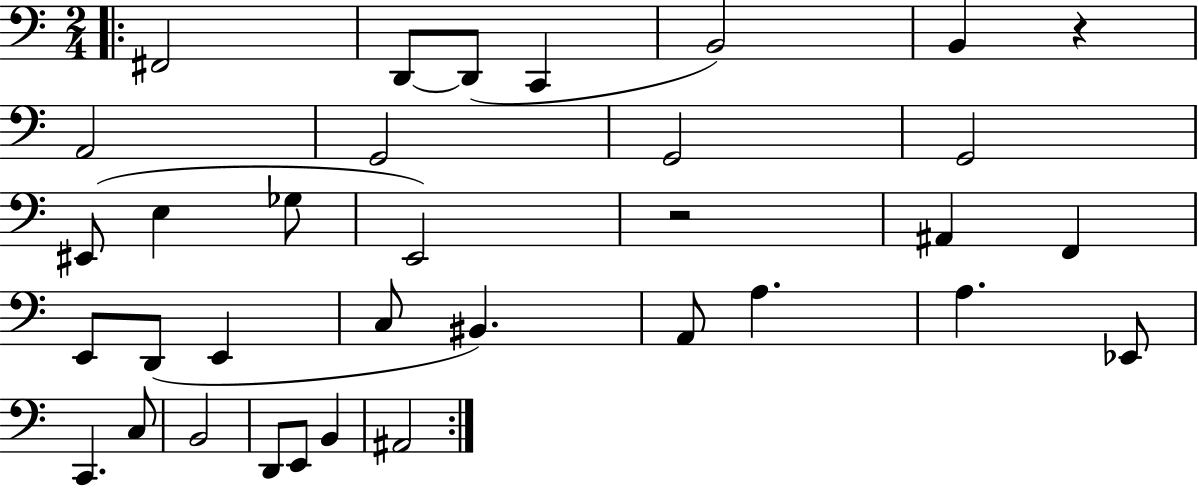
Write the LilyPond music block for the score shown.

{
  \clef bass
  \numericTimeSignature
  \time 2/4
  \key c \major
  \repeat volta 2 { \bar ".|:" fis,2 | d,8~ d,8( c,4 | b,2) | b,4 r4 | \break a,2 | g,2 | g,2 | g,2 | \break eis,8( e4 ges8 | e,2) | r2 | ais,4 f,4 | \break e,8 d,8( e,4 | c8 bis,4.) | a,8 a4. | a4. ees,8 | \break c,4. c8 | b,2 | d,8 e,8 b,4 | ais,2 | \break }
}